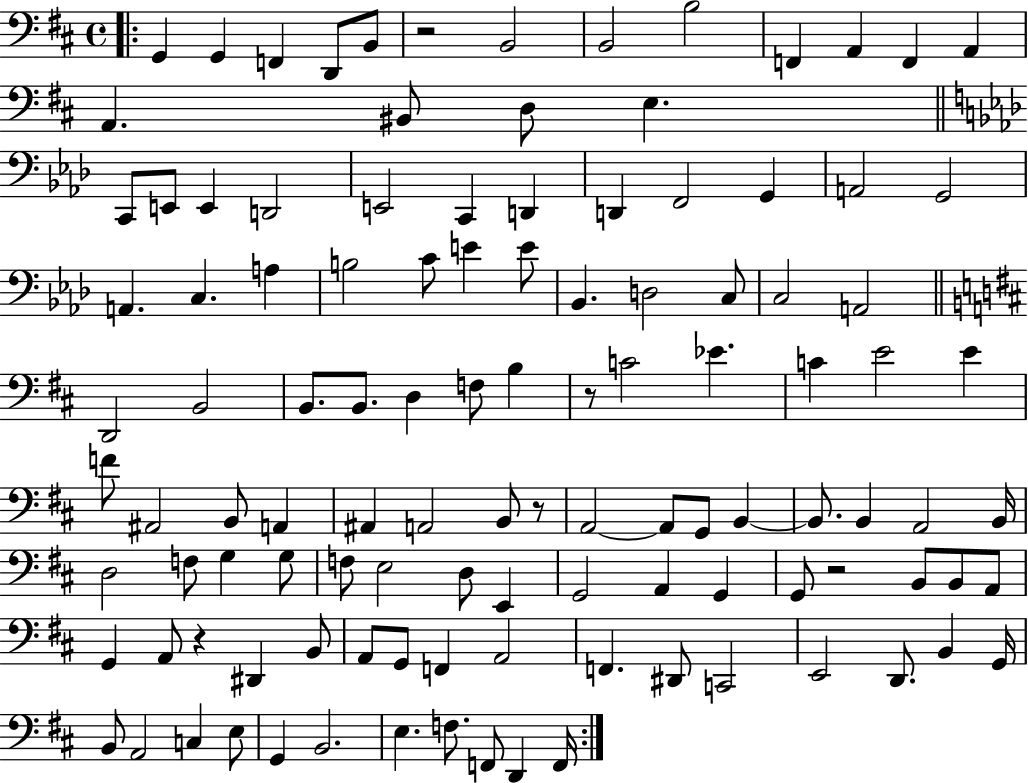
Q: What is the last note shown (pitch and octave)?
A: F2